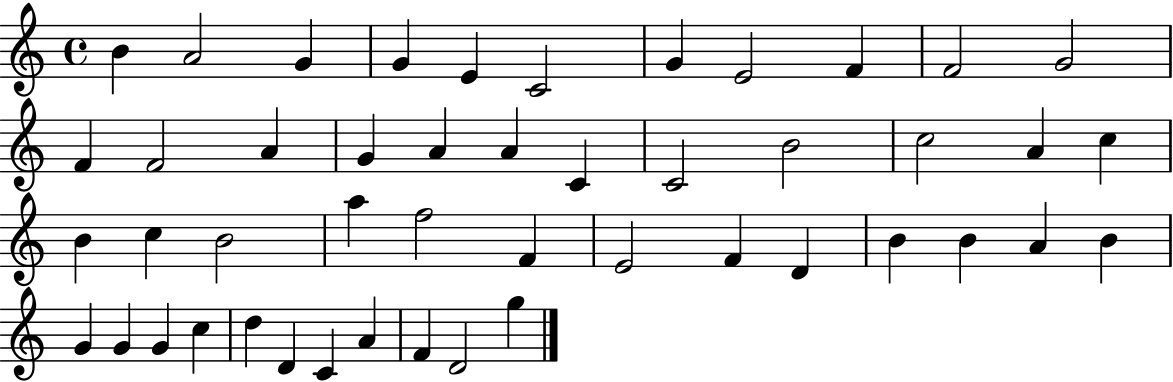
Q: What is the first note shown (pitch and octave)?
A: B4